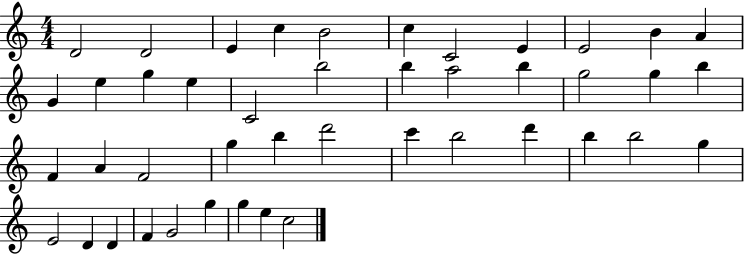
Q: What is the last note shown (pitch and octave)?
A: C5